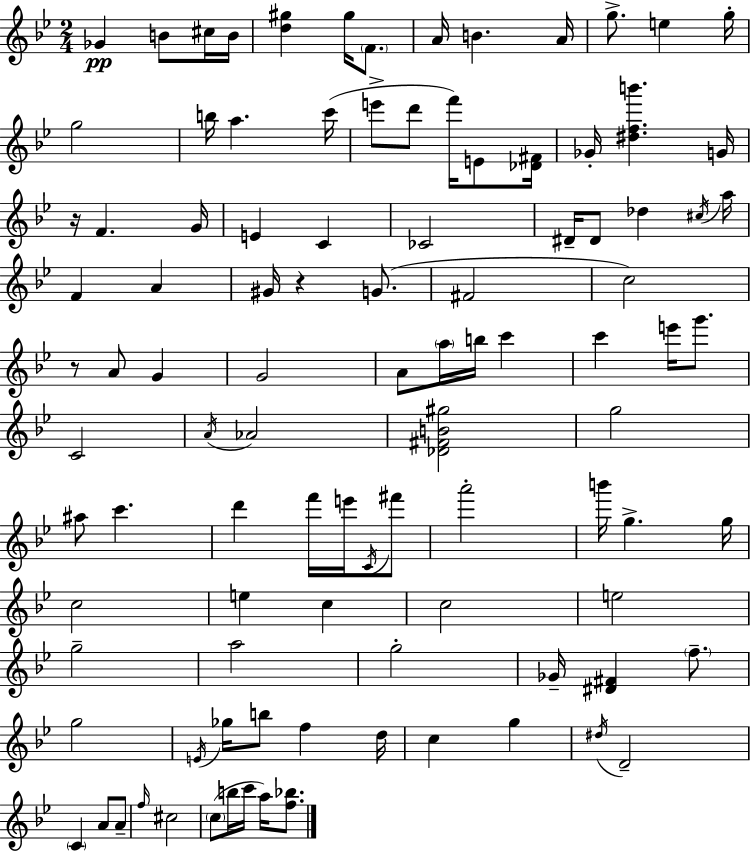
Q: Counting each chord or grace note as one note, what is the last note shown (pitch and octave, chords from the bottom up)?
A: [F5,Bb5]